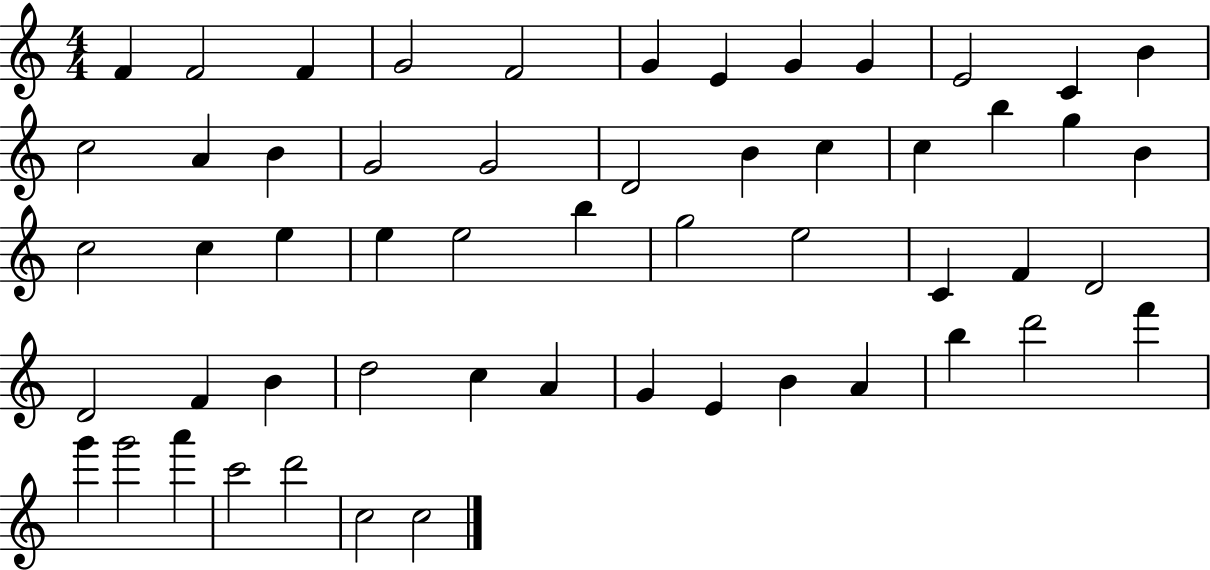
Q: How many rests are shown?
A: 0